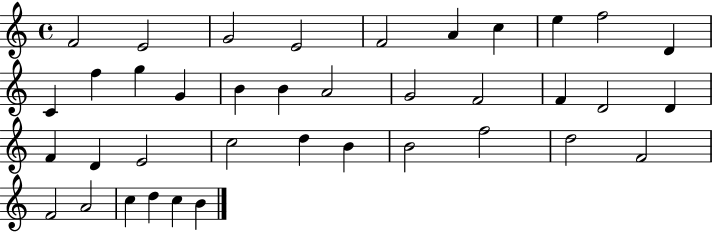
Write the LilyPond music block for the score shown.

{
  \clef treble
  \time 4/4
  \defaultTimeSignature
  \key c \major
  f'2 e'2 | g'2 e'2 | f'2 a'4 c''4 | e''4 f''2 d'4 | \break c'4 f''4 g''4 g'4 | b'4 b'4 a'2 | g'2 f'2 | f'4 d'2 d'4 | \break f'4 d'4 e'2 | c''2 d''4 b'4 | b'2 f''2 | d''2 f'2 | \break f'2 a'2 | c''4 d''4 c''4 b'4 | \bar "|."
}